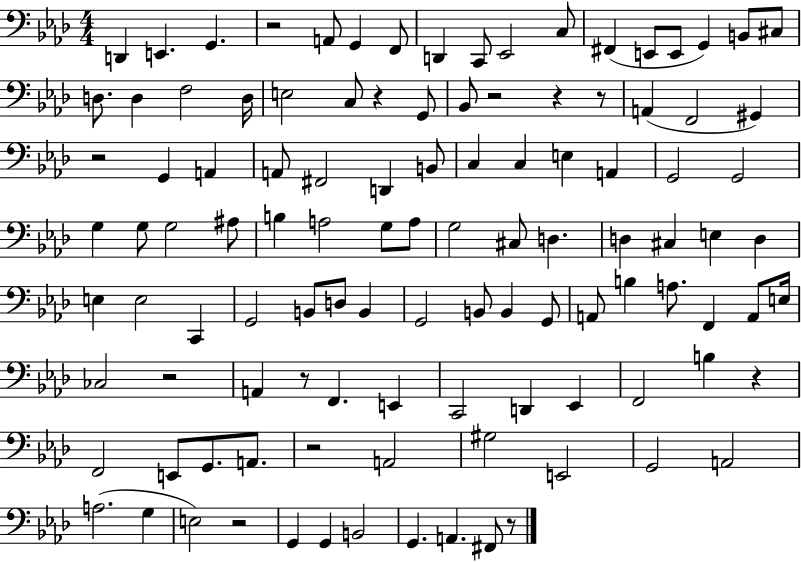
D2/q E2/q. G2/q. R/h A2/e G2/q F2/e D2/q C2/e Eb2/h C3/e F#2/q E2/e E2/e G2/q B2/e C#3/e D3/e. D3/q F3/h D3/s E3/h C3/e R/q G2/e Bb2/e R/h R/q R/e A2/q F2/h G#2/q R/h G2/q A2/q A2/e F#2/h D2/q B2/e C3/q C3/q E3/q A2/q G2/h G2/h G3/q G3/e G3/h A#3/e B3/q A3/h G3/e A3/e G3/h C#3/e D3/q. D3/q C#3/q E3/q D3/q E3/q E3/h C2/q G2/h B2/e D3/e B2/q G2/h B2/e B2/q G2/e A2/e B3/q A3/e. F2/q A2/e E3/s Cb3/h R/h A2/q R/e F2/q. E2/q C2/h D2/q Eb2/q F2/h B3/q R/q F2/h E2/e G2/e. A2/e. R/h A2/h G#3/h E2/h G2/h A2/h A3/h. G3/q E3/h R/h G2/q G2/q B2/h G2/q. A2/q. F#2/e R/e